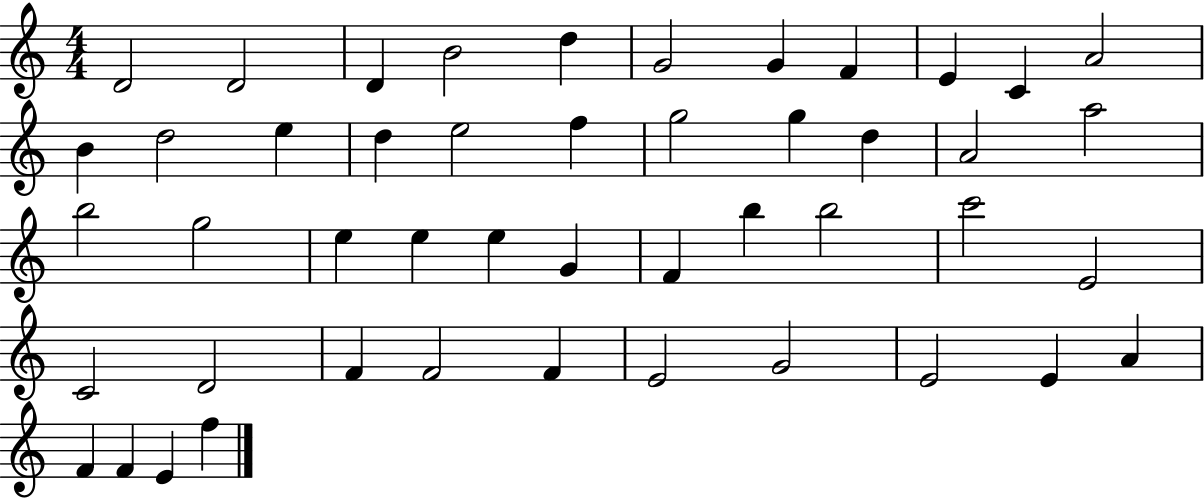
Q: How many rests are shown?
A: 0